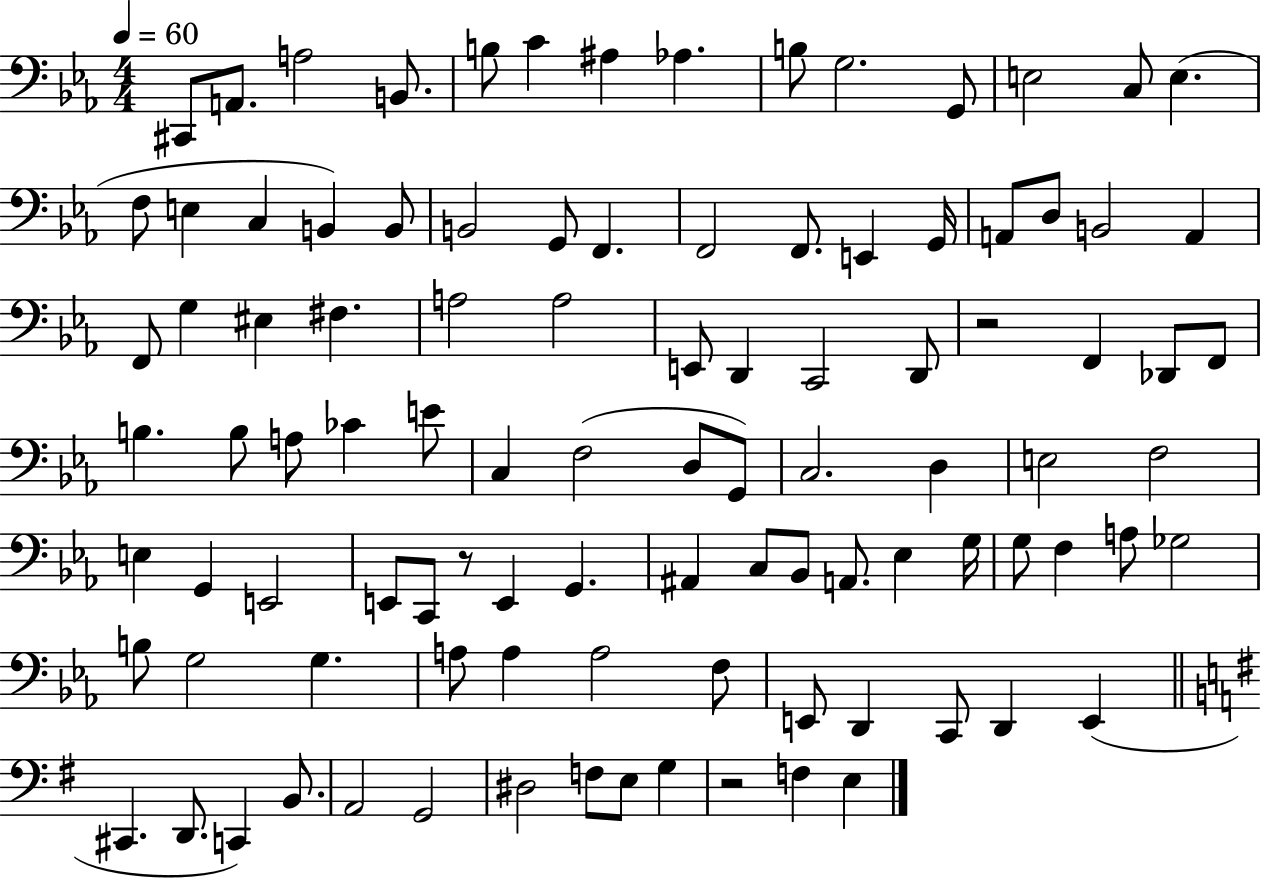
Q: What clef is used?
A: bass